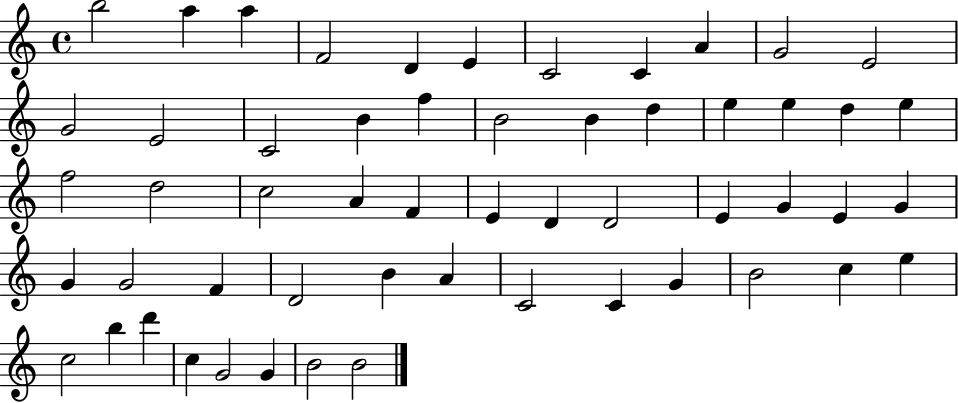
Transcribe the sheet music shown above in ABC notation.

X:1
T:
M:C
L:1/8
K:C
b4 a2 a2 | F4 D2 E2 | C4 C2 A2 | G4 E4 |
G4 E4 | C4 B2 f2 | B4 B2 d2 | e2 e2 d2 e2 |
f4 d4 | c4 A2 F2 | E2 D2 D4 | E2 G2 E2 G2 |
G2 G4 F2 | D4 B2 A2 | C4 C2 G2 | B4 c2 e2 |
c4 b2 d'2 | c2 G4 G2 | B4 B4 |]